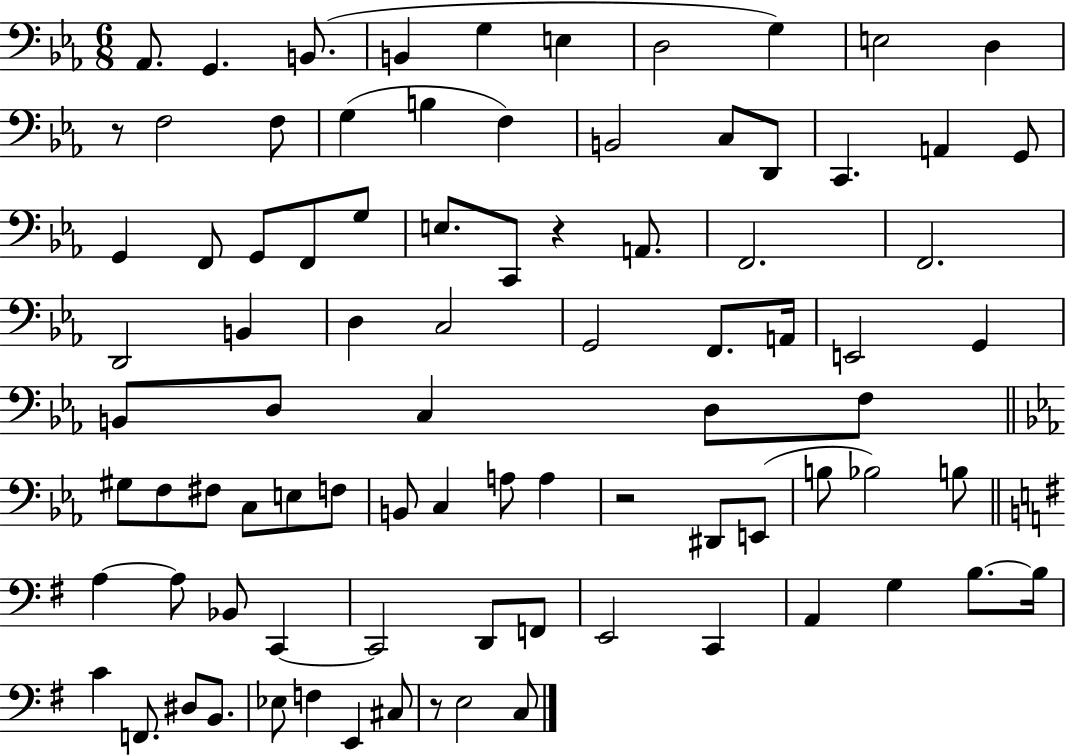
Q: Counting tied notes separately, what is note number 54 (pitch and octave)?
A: A3